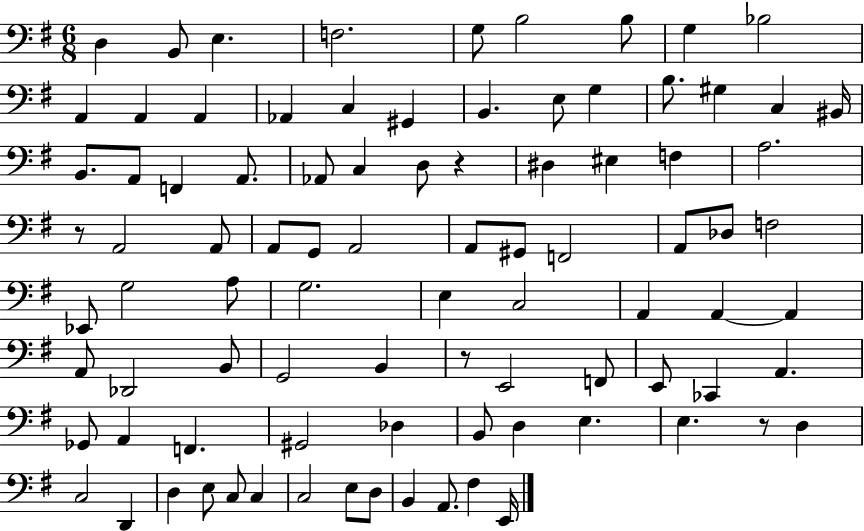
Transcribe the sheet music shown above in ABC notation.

X:1
T:
M:6/8
L:1/8
K:G clef=bass
D,2 B,, E,3 | =F,6 | G, B,4 B, | G,2 _B,4 |
A,,2 A,,2 A,,2 | _A,,2 C,2 ^G,,2 | B,,3 E, G,2 | B,3/2 ^G,2 C,2 ^B,,/2 |
B,,3/2 A,, =F,,2 A,,3/2 | _A,, C,2 D, z2 | ^D,2 ^E,2 =F,2 | A,6 |
z A,,4 A,, | A,, G,, A,,4 | A,, ^G,, =F,,4 | A,, _D, =F,4 |
_E,, G,4 A, | G,6 | E,2 C,4 | A,,2 A,,2- A,,2 |
A,, _D,,4 B,, | G,,4 B,,2 | z E,,4 =F,, | E,, _C,,2 A,,3 |
_G,, A,,2 =F,,3 | ^G,,4 _D,2 | B,, D,2 E,3 | E,3 z D,2 |
C,4 D,,2 | D,2 E, C, C,2 | C,4 E, D, | B,,2 A,,3/2 F,2 E,,/2 |]